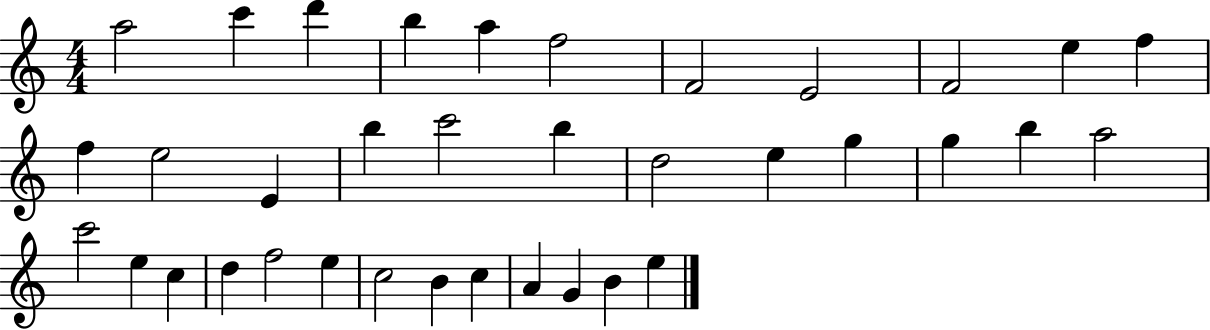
{
  \clef treble
  \numericTimeSignature
  \time 4/4
  \key c \major
  a''2 c'''4 d'''4 | b''4 a''4 f''2 | f'2 e'2 | f'2 e''4 f''4 | \break f''4 e''2 e'4 | b''4 c'''2 b''4 | d''2 e''4 g''4 | g''4 b''4 a''2 | \break c'''2 e''4 c''4 | d''4 f''2 e''4 | c''2 b'4 c''4 | a'4 g'4 b'4 e''4 | \break \bar "|."
}